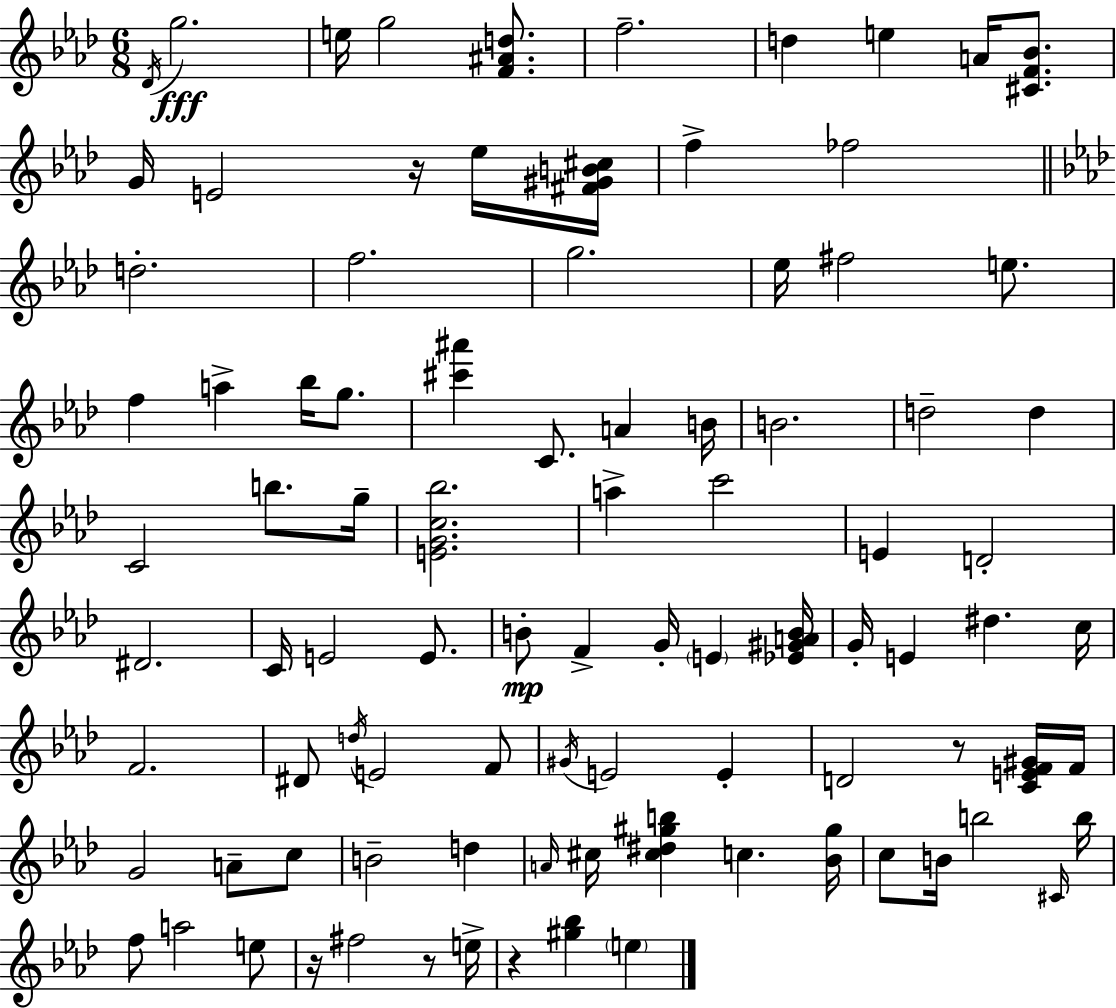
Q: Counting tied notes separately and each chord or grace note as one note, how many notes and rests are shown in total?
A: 92